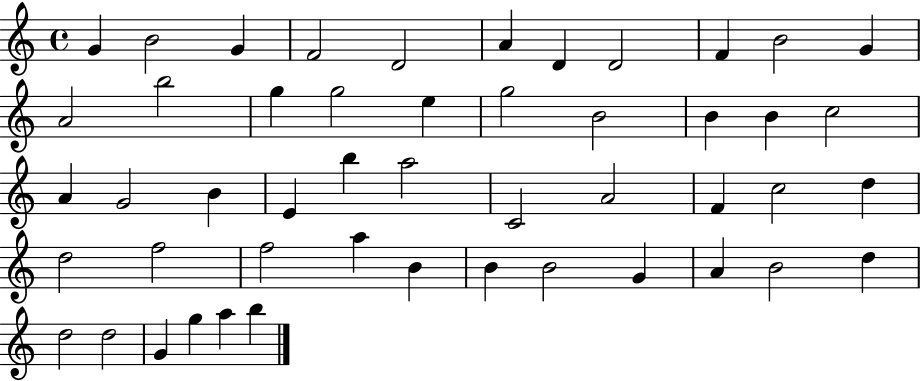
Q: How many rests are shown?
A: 0